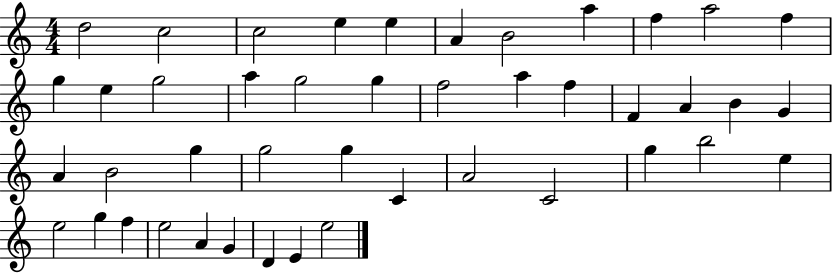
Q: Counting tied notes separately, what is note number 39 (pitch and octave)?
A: E5